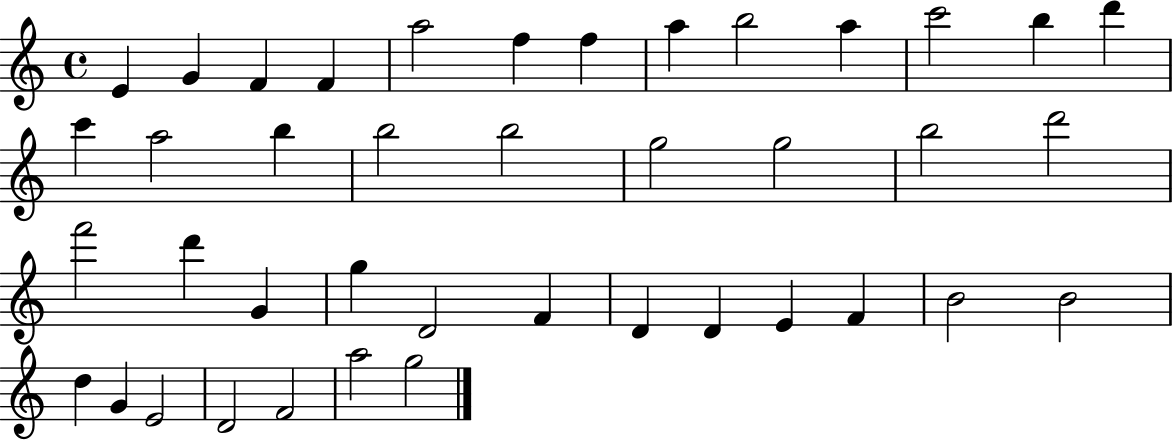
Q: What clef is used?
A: treble